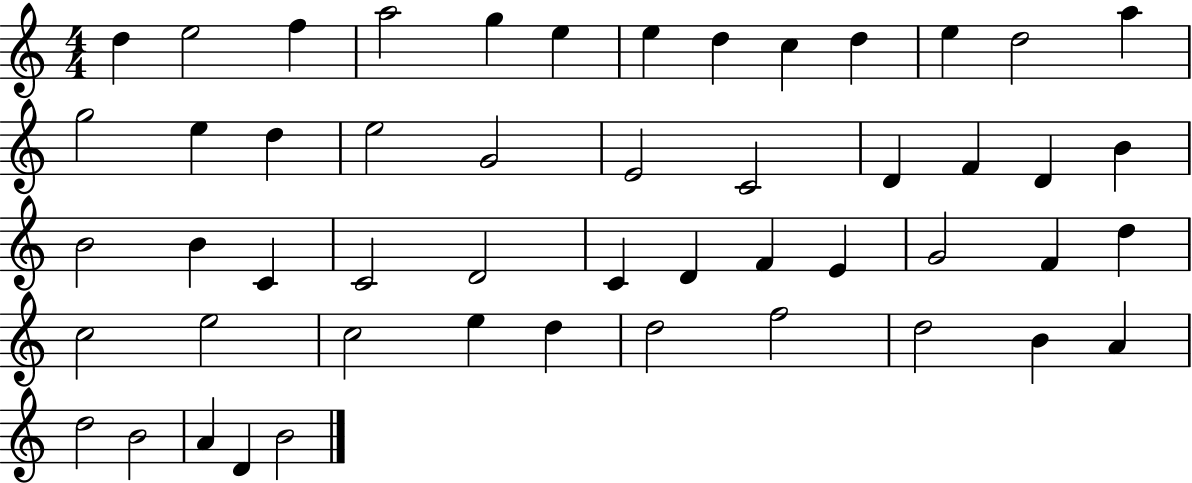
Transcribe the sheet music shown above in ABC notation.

X:1
T:
M:4/4
L:1/8
K:C
d2 e4 f2 | a4 g2 e2 | e2 d2 c2 d2 | e2 d4 a2 |
g4 e2 d2 | e4 G4 | E4 C4 | D2 F2 D2 B2 |
B4 B2 C2 | C4 D4 | C2 D2 F2 E2 | G4 F2 d2 |
c4 e4 | c4 e2 d2 | d4 f4 | d4 B2 A2 |
d4 B4 | A2 D2 B4 |]